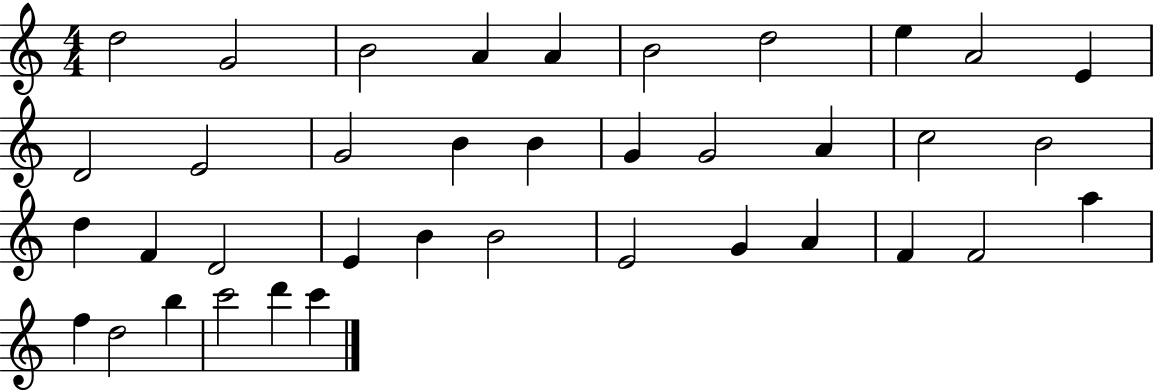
X:1
T:
M:4/4
L:1/8
K:C
d4 G4 | B4 A2 A2 | B4 d4 | e2 A4 E2 |
D4 E4 | G4 B2 B2 | G2 G4 A2 | c4 B4 |
d2 F2 D4 | E2 B2 B4 | E4 G2 A2 | F2 F4 a2 |
f2 d4 b2 | c'4 d'2 c'2 |]